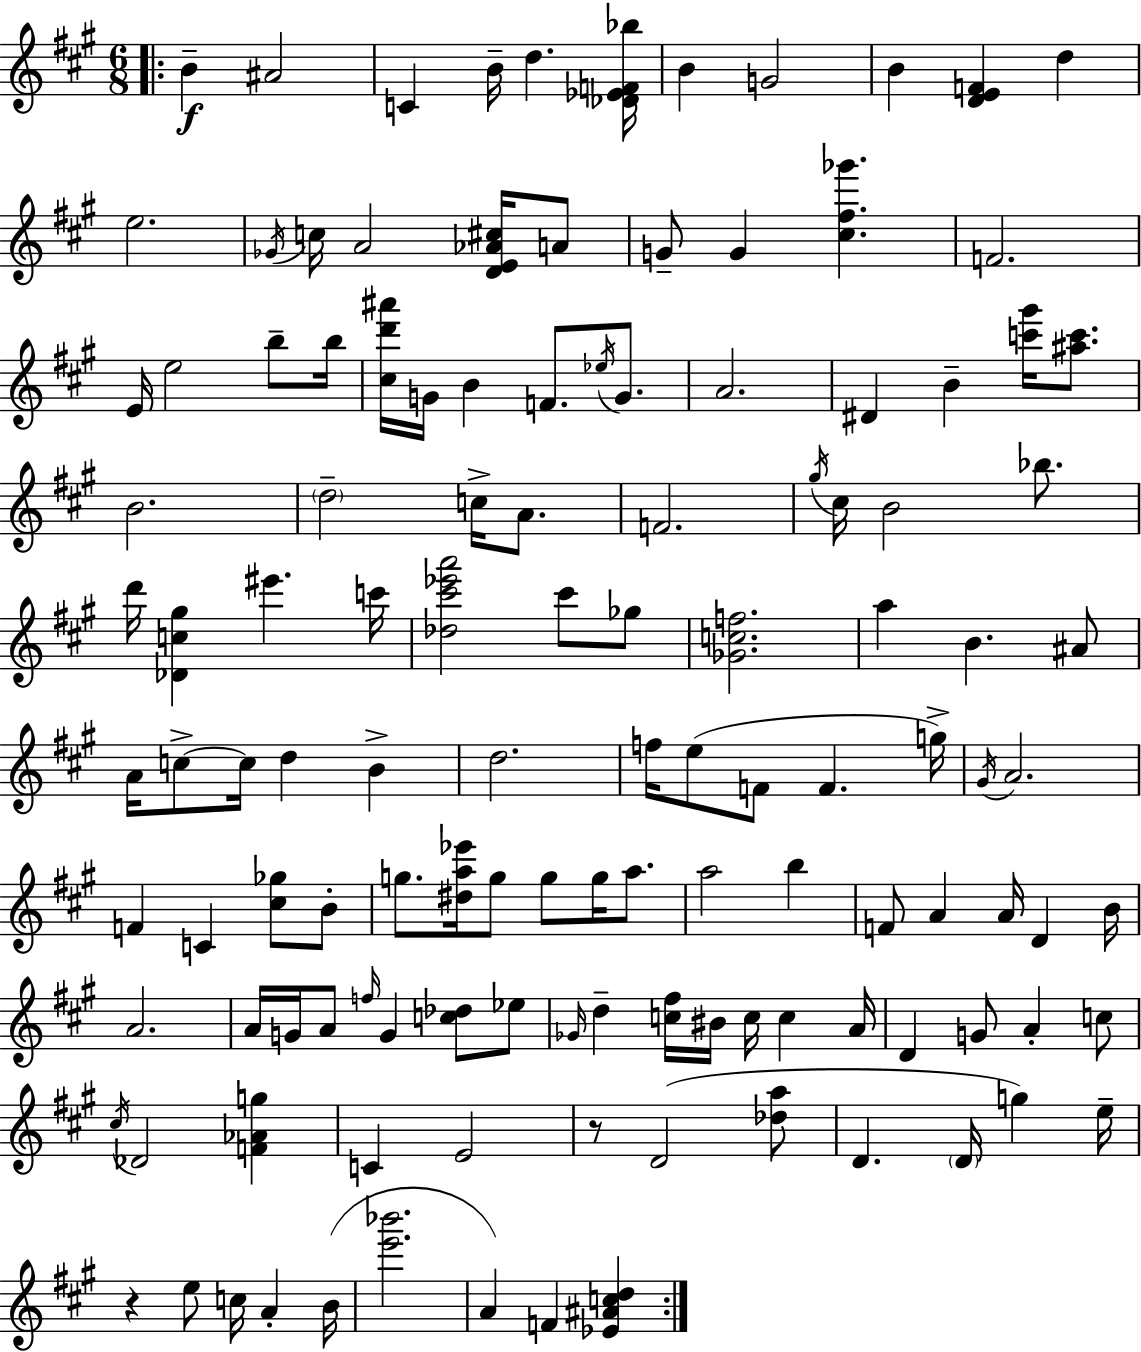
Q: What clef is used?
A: treble